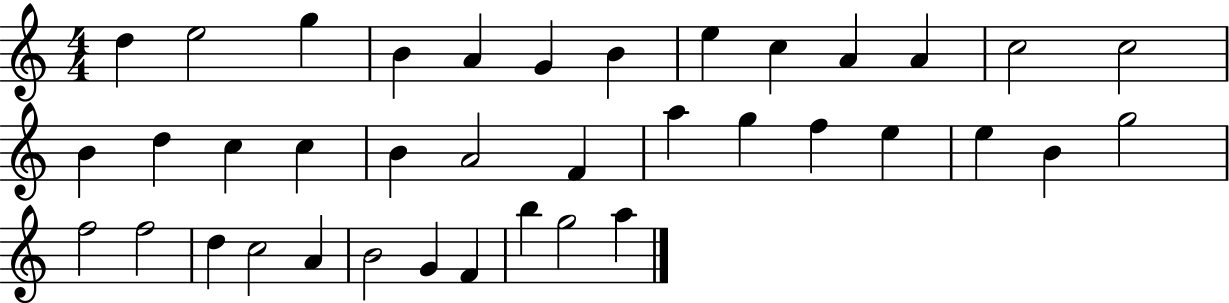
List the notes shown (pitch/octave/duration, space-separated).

D5/q E5/h G5/q B4/q A4/q G4/q B4/q E5/q C5/q A4/q A4/q C5/h C5/h B4/q D5/q C5/q C5/q B4/q A4/h F4/q A5/q G5/q F5/q E5/q E5/q B4/q G5/h F5/h F5/h D5/q C5/h A4/q B4/h G4/q F4/q B5/q G5/h A5/q